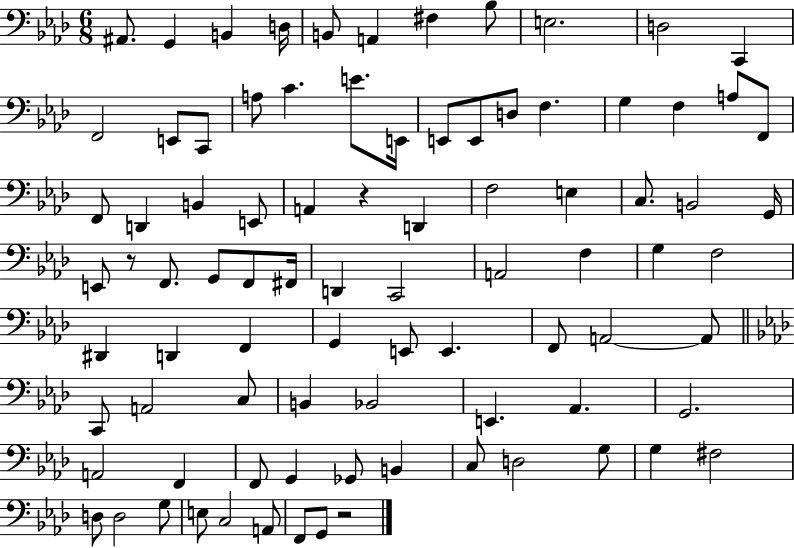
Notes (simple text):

A#2/e. G2/q B2/q D3/s B2/e A2/q F#3/q Bb3/e E3/h. D3/h C2/q F2/h E2/e C2/e A3/e C4/q. E4/e. E2/s E2/e E2/e D3/e F3/q. G3/q F3/q A3/e F2/e F2/e D2/q B2/q E2/e A2/q R/q D2/q F3/h E3/q C3/e. B2/h G2/s E2/e R/e F2/e. G2/e F2/e F#2/s D2/q C2/h A2/h F3/q G3/q F3/h D#2/q D2/q F2/q G2/q E2/e E2/q. F2/e A2/h A2/e C2/e A2/h C3/e B2/q Bb2/h E2/q. Ab2/q. G2/h. A2/h F2/q F2/e G2/q Gb2/e B2/q C3/e D3/h G3/e G3/q F#3/h D3/e D3/h G3/e E3/e C3/h A2/e F2/e G2/e R/h